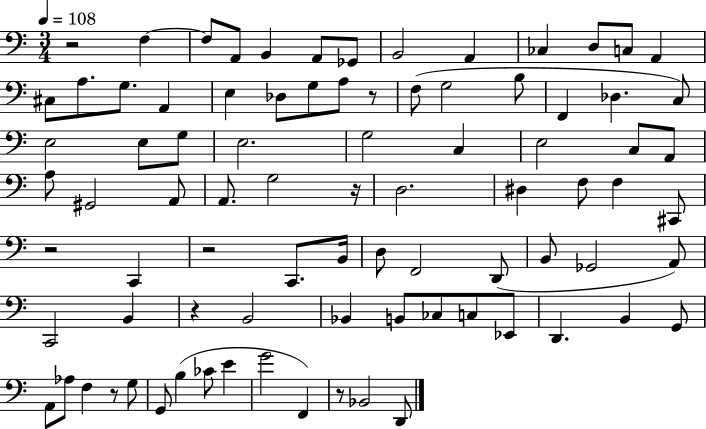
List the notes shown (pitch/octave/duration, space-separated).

R/h F3/q F3/e A2/e B2/q A2/e Gb2/e B2/h A2/q Cb3/q D3/e C3/e A2/q C#3/e A3/e. G3/e. A2/q E3/q Db3/e G3/e A3/e R/e F3/e G3/h B3/e F2/q Db3/q. C3/e E3/h E3/e G3/e E3/h. G3/h C3/q E3/h C3/e A2/e A3/e G#2/h A2/e A2/e. G3/h R/s D3/h. D#3/q F3/e F3/q C#2/e R/h C2/q R/h C2/e. B2/s D3/e F2/h D2/e B2/e Gb2/h A2/e C2/h B2/q R/q B2/h Bb2/q B2/e Cb3/e C3/e Eb2/e D2/q. B2/q G2/e A2/e Ab3/e F3/q R/e G3/e G2/e B3/q Cb4/e E4/q G4/h F2/q R/e Bb2/h D2/e